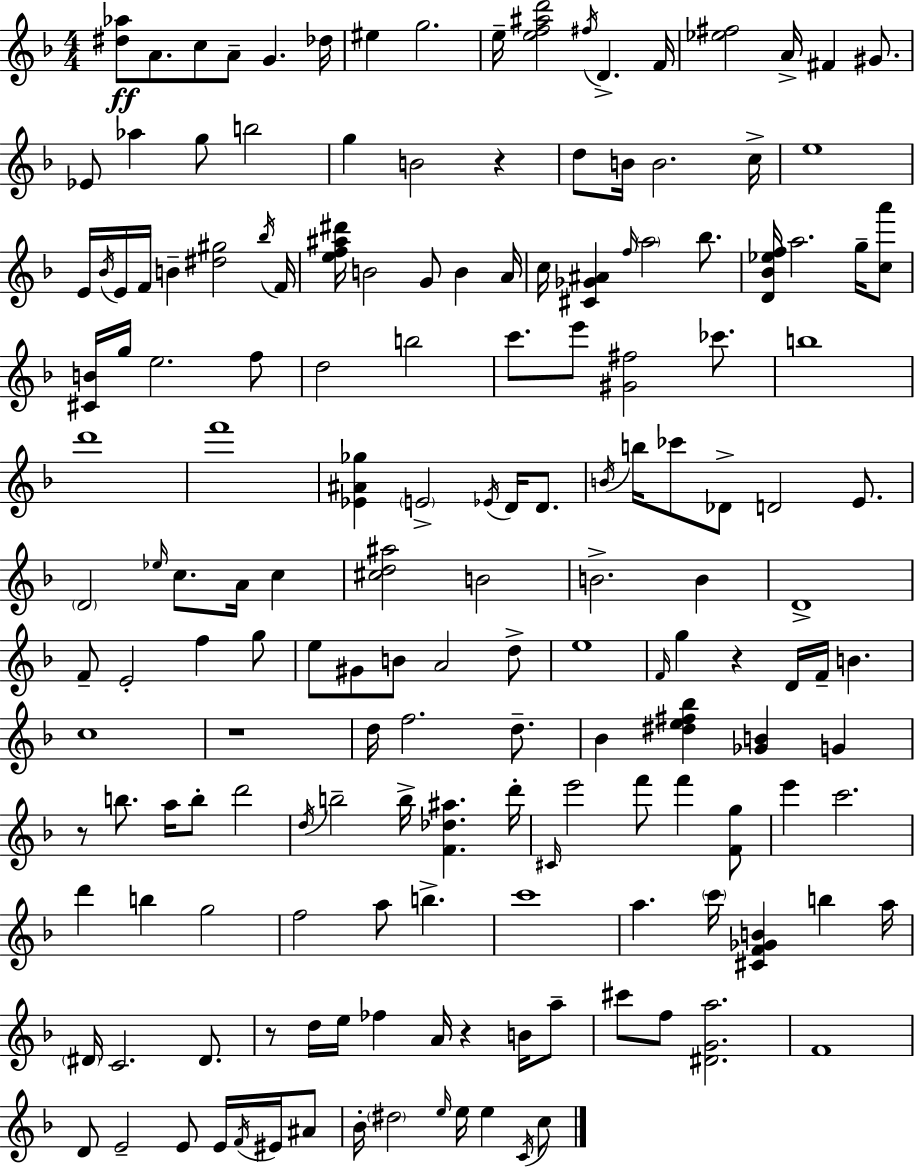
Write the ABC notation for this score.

X:1
T:
M:4/4
L:1/8
K:F
!ff![^d_a] =A3/2 c !tenuto!=A G3 _d/2 | ^e2 g6 | !tenuto!e/2 [ef^ad']4 {/^f/2} !accent!D3 =F/2 | [_e^f]4 !accent!A/2 ^F2 ^G3/2 |
_E _a2 g =b4 | g2 =B4 z2 | d =B/2 =B6 !accent!c/2 | e8 |
E/2 {/B/2} E/2 F/2 !tenuto!=B2 [^d^g]4 {/_b/2} F/2 | [ef^a^d']/2 =B4 G =B2 =A/2 | c/2 [^C_G^A]2 {f/2} =a4 b3/2 | [DB_ef]/2 a6 !tenuto!g/2 [ca'] |
[^C=B]/2 g/2 e6 f | d4 =b4 | c'3/2 e' [^G^f]4 _c'3/2 | =b8 |
d'8 | f'8 | [_E^A_g]2 !accent!=E4 {/_E/2} D/2 D3/2 | {/=B/2} =b/2 _c' !accent!_D =D4 E3/2 |
D4 {_e/2} c3/2 A/2 c2 | [^cd^a]4 =B4 | !accent!=B6 =B2 | !accent!D8 |
!tenuto!F .E4 f2 g | e ^G =B A4 !accent!d | e8 | {F/2} g2 z2 D/2 !tenuto!F/2 =B3 |
c8 | z8 | d/2 f6 !tenuto!d3/2 | B2 [^de^fb]2 [_G=B]2 =G2 |
z =b3/2 a/2 .=b d'4 | {/d/2} !tenuto!=b4 !accent!=b/2 [F_d^a]3 .=d'/2 | {^C/2} e'4 f' f'2 [Fg] | e'2 c'6 |
d'2 =b2 g4 | f4 a !accent!=b3 | c'8 | a3 c'/2 [^CF_G=B]2 =b2 a/2 |
^D/2 C6 ^D3/2 | z d/2 e/2 _f2 A/2 z2 =B/2 !tenuto!a | ^c' f [^DGa]6 | F8 |
D !tenuto!E4 E E/2 {/F/2} ^E/2 ^A | .B/2 ^d4 {e/2} e/2 e2 {/C/2} c |]